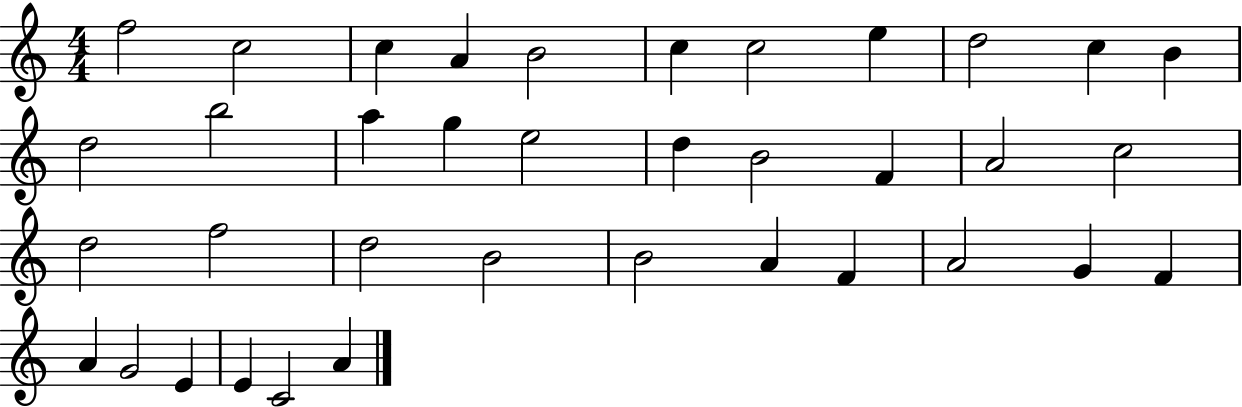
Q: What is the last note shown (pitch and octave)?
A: A4